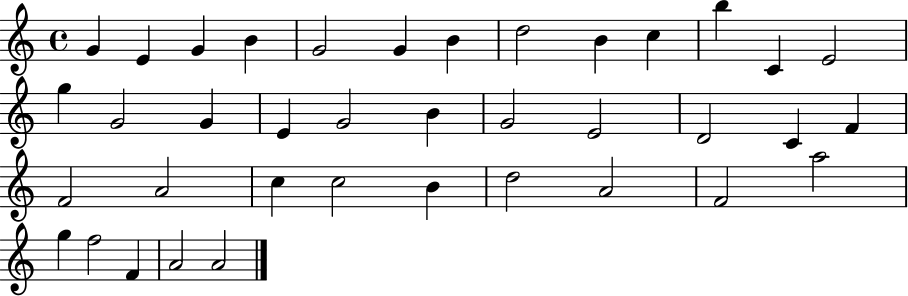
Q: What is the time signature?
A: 4/4